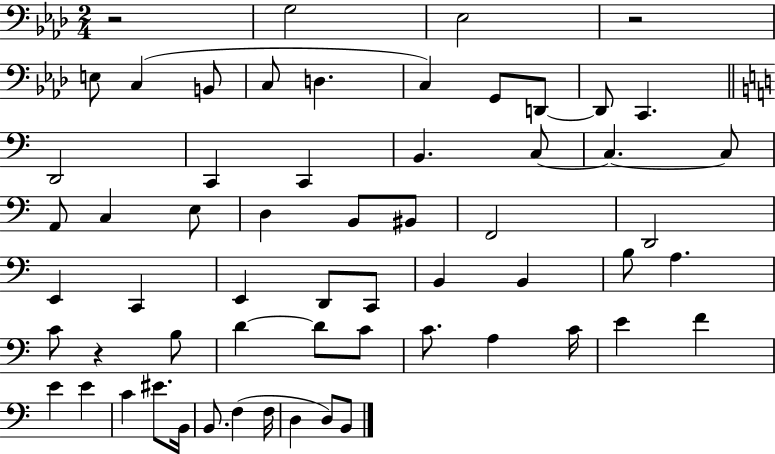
R/h G3/h Eb3/h R/h E3/e C3/q B2/e C3/e D3/q. C3/q G2/e D2/e D2/e C2/q. D2/h C2/q C2/q B2/q. C3/e C3/q. C3/e A2/e C3/q E3/e D3/q B2/e B#2/e F2/h D2/h E2/q C2/q E2/q D2/e C2/e B2/q B2/q B3/e A3/q. C4/e R/q B3/e D4/q D4/e C4/e C4/e. A3/q C4/s E4/q F4/q E4/q E4/q C4/q E#4/e. B2/s B2/e. F3/q F3/s D3/q D3/e B2/e